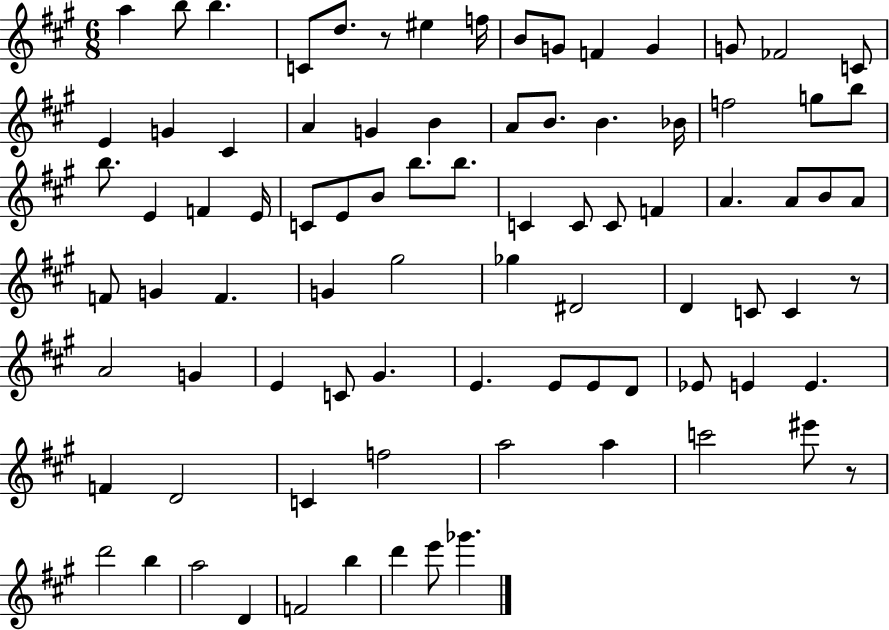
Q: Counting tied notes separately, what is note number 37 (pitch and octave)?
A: C4